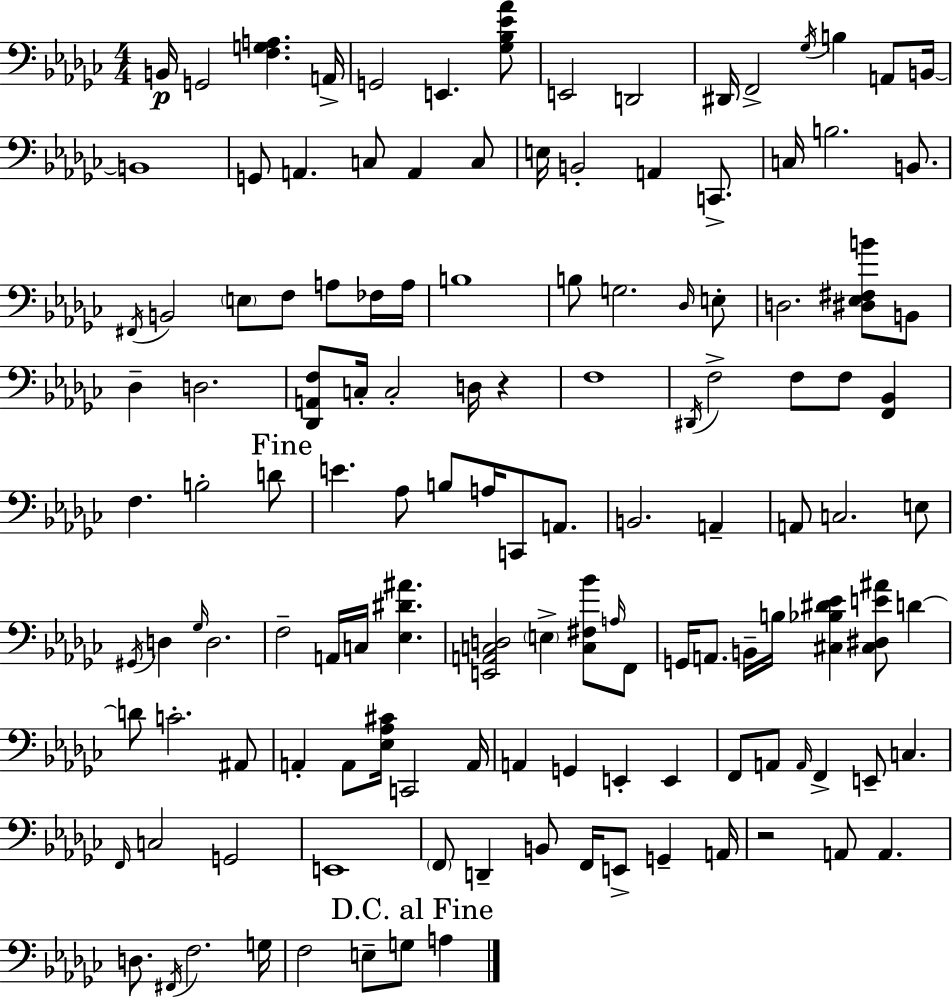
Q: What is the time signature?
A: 4/4